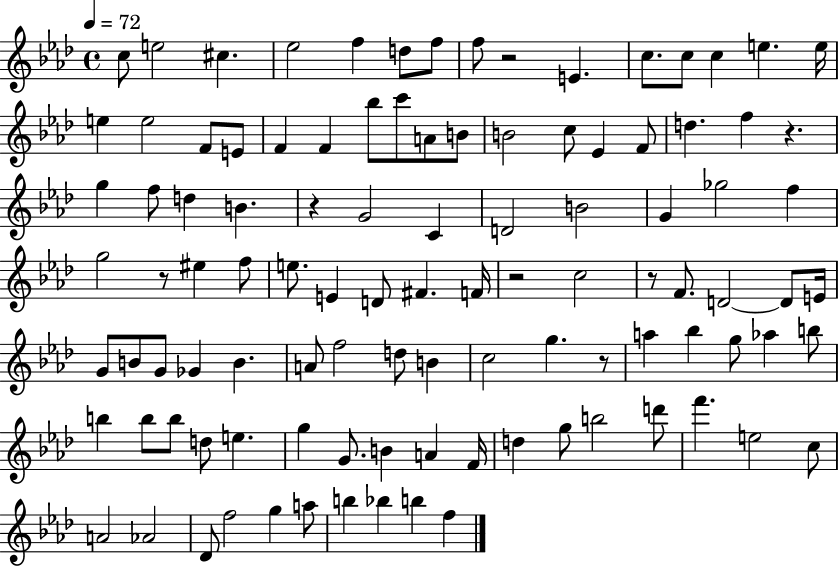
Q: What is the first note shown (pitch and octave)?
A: C5